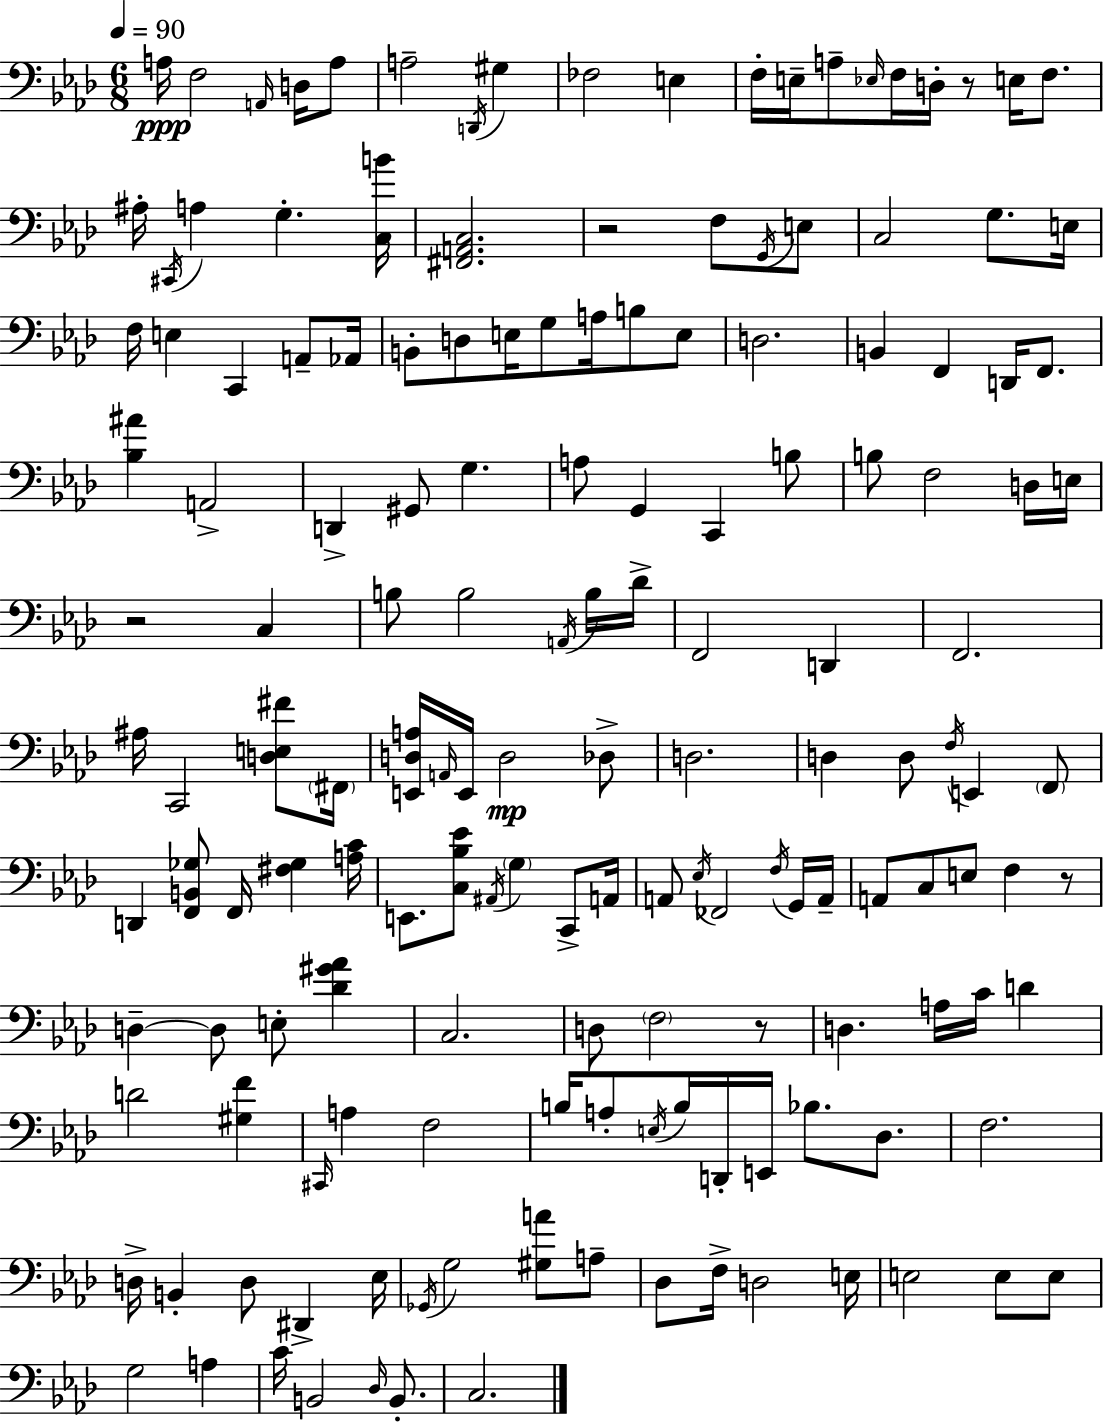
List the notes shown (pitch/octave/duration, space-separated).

A3/s F3/h {A2/s} D3/s A3/e A3/h {D2/s} G#3/q Fb3/h E3/q F3/s E3/s A3/e {Eb3/s} F3/s D3/s R/e E3/s F3/e. A#3/s {C#2/s} A3/q G3/q. [C3,B4]/s [F#2,A2,C3]/h. R/h F3/e {G2/s} E3/e C3/h G3/e. E3/s F3/s E3/q C2/q A2/e Ab2/s B2/e D3/e E3/s G3/e A3/s B3/e E3/e D3/h. B2/q F2/q D2/s F2/e. [Bb3,A#4]/q A2/h D2/q G#2/e G3/q. A3/e G2/q C2/q B3/e B3/e F3/h D3/s E3/s R/h C3/q B3/e B3/h {A2/s} B3/s Db4/s F2/h D2/q F2/h. A#3/s C2/h [D3,E3,F#4]/e F#2/s [E2,D3,A3]/s {A2/s} E2/s D3/h Db3/e D3/h. D3/q D3/e {F3/s} E2/q F2/e D2/q [F2,B2,Gb3]/e F2/s [F#3,Gb3]/q [A3,C4]/s E2/e. [C3,Bb3,Eb4]/e {A#2/s} G3/q C2/e A2/s A2/e {Eb3/s} Fb2/h {F3/s} G2/s A2/s A2/e C3/e E3/e F3/q R/e D3/q D3/e E3/e [Db4,G#4,Ab4]/q C3/h. D3/e F3/h R/e D3/q. A3/s C4/s D4/q D4/h [G#3,F4]/q {C#2/s} A3/q F3/h B3/s A3/e {E3/s} B3/s D2/s E2/s Bb3/e. Db3/e. F3/h. D3/s B2/q D3/e D#2/q Eb3/s {Gb2/s} G3/h [G#3,A4]/e A3/e Db3/e F3/s D3/h E3/s E3/h E3/e E3/e G3/h A3/q C4/s B2/h {Db3/s} B2/e. C3/h.